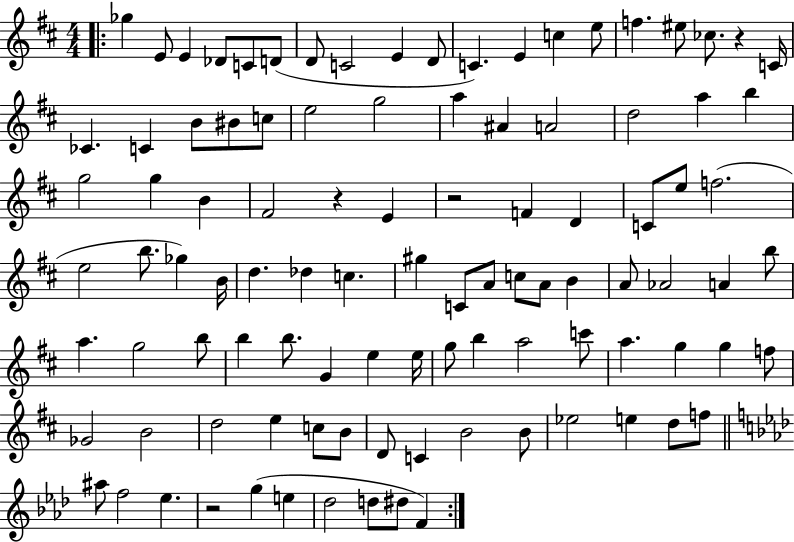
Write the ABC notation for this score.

X:1
T:
M:4/4
L:1/8
K:D
|: _g2 E E2 _D =C (=D | D =C4 E2 D | =C3) E2 =c2 e | =f3 ^e _c3/2 z2 =C/2 |
_C3 =C2 B ^B =c | e4 g4 | a2 ^A2 =A4 | d4 a2 b2 |
g4 g2 B2 | F4 z2 E2 | z4 =F2 D2 | =C e (=f6 |
e4 b3/2 _g2) B/2 | d3 _d2 =c3 | ^g2 =C A =c A B2 | A _A4 =A2 b |
a3 g4 b | b2 b3/2 G2 e2 e/2 | g b2 a4 =c' | a3 g2 g2 =f |
_G4 B4 | d4 e2 =c B | D =C2 B4 B | _e4 =e2 d =f ||
K:Ab
^a f4 e3 | z4 (g2 =e2 | d4 =d ^d F2) :|